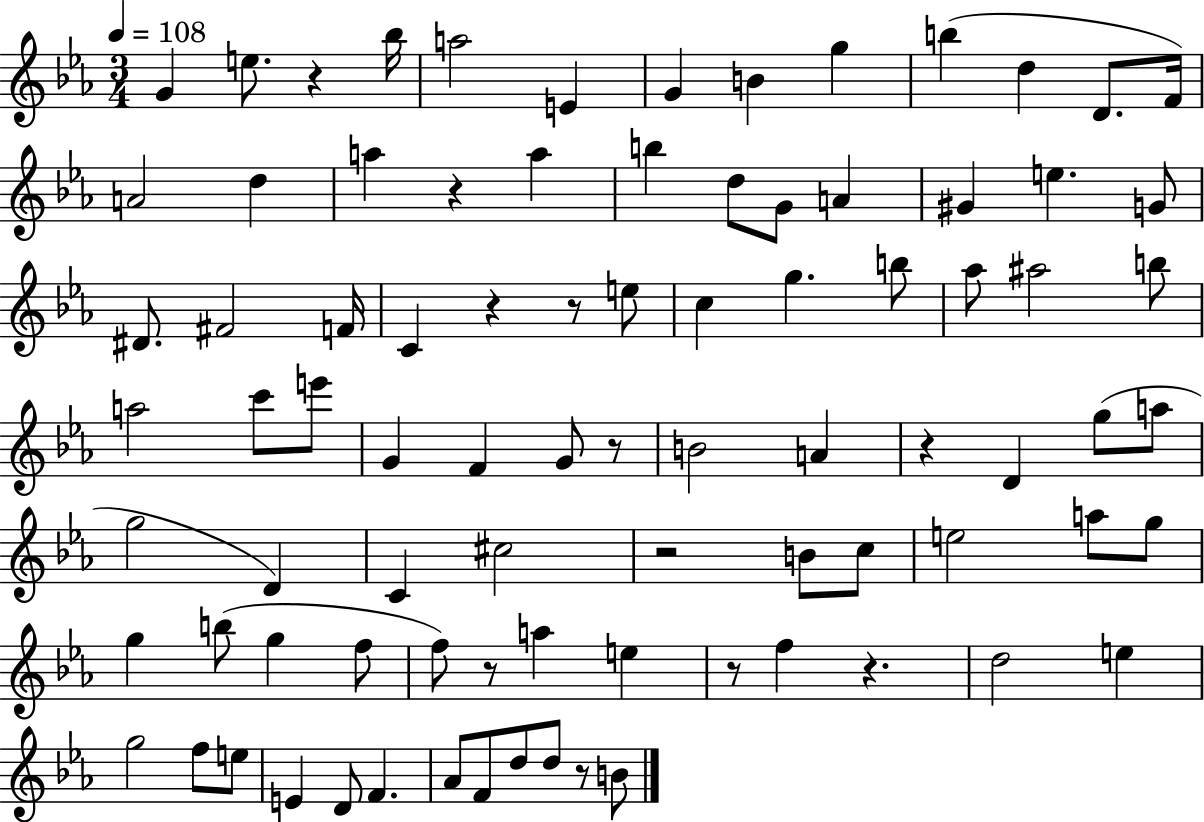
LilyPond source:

{
  \clef treble
  \numericTimeSignature
  \time 3/4
  \key ees \major
  \tempo 4 = 108
  g'4 e''8. r4 bes''16 | a''2 e'4 | g'4 b'4 g''4 | b''4( d''4 d'8. f'16) | \break a'2 d''4 | a''4 r4 a''4 | b''4 d''8 g'8 a'4 | gis'4 e''4. g'8 | \break dis'8. fis'2 f'16 | c'4 r4 r8 e''8 | c''4 g''4. b''8 | aes''8 ais''2 b''8 | \break a''2 c'''8 e'''8 | g'4 f'4 g'8 r8 | b'2 a'4 | r4 d'4 g''8( a''8 | \break g''2 d'4) | c'4 cis''2 | r2 b'8 c''8 | e''2 a''8 g''8 | \break g''4 b''8( g''4 f''8 | f''8) r8 a''4 e''4 | r8 f''4 r4. | d''2 e''4 | \break g''2 f''8 e''8 | e'4 d'8 f'4. | aes'8 f'8 d''8 d''8 r8 b'8 | \bar "|."
}